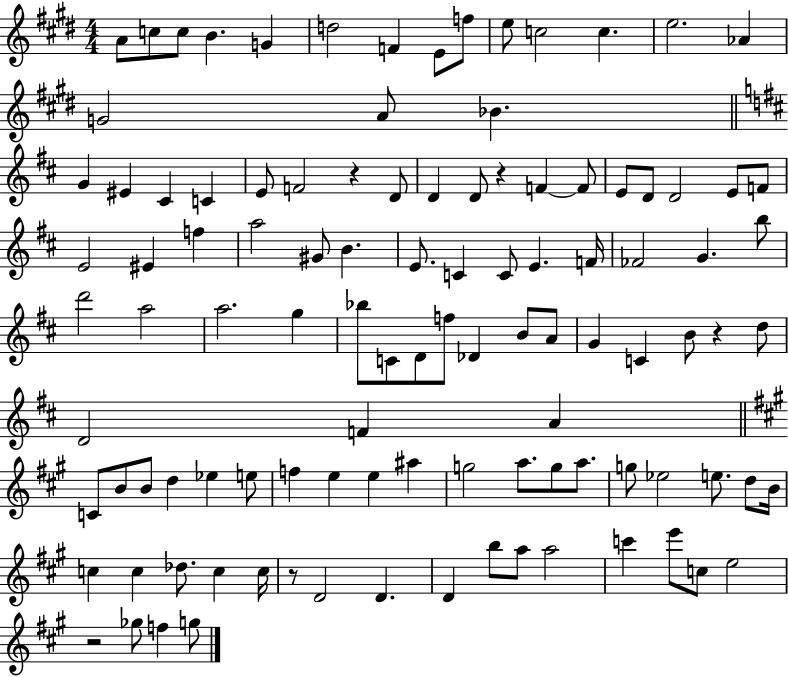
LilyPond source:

{
  \clef treble
  \numericTimeSignature
  \time 4/4
  \key e \major
  a'8 c''8 c''8 b'4. g'4 | d''2 f'4 e'8 f''8 | e''8 c''2 c''4. | e''2. aes'4 | \break g'2 a'8 bes'4. | \bar "||" \break \key b \minor g'4 eis'4 cis'4 c'4 | e'8 f'2 r4 d'8 | d'4 d'8 r4 f'4~ f'8 | e'8 d'8 d'2 e'8 f'8 | \break e'2 eis'4 f''4 | a''2 gis'8 b'4. | e'8. c'4 c'8 e'4. f'16 | fes'2 g'4. b''8 | \break d'''2 a''2 | a''2. g''4 | bes''8 c'8 d'8 f''8 des'4 b'8 a'8 | g'4 c'4 b'8 r4 d''8 | \break d'2 f'4 a'4 | \bar "||" \break \key a \major c'8 b'8 b'8 d''4 ees''4 e''8 | f''4 e''4 e''4 ais''4 | g''2 a''8. g''8 a''8. | g''8 ees''2 e''8. d''8 b'16 | \break c''4 c''4 des''8. c''4 c''16 | r8 d'2 d'4. | d'4 b''8 a''8 a''2 | c'''4 e'''8 c''8 e''2 | \break r2 ges''8 f''4 g''8 | \bar "|."
}